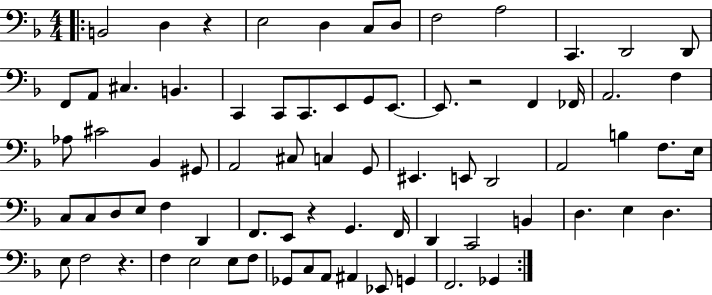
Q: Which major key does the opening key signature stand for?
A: F major